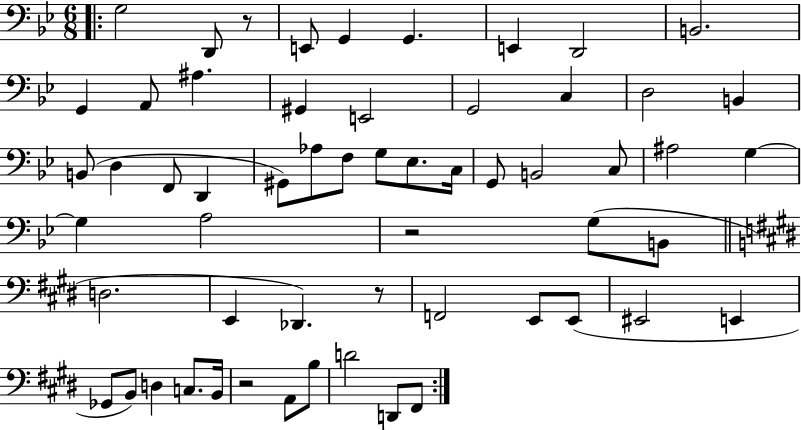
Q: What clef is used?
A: bass